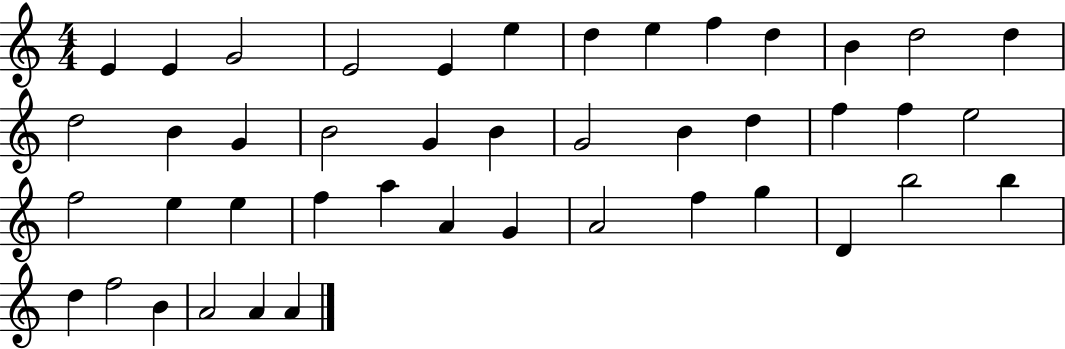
X:1
T:
M:4/4
L:1/8
K:C
E2 E2 G4 | E4 E2 e2 | d2 e2 f2 d2 | B2 d4 d2 |
d4 B2 G2 | B4 G2 B2 | G4 B2 d2 | f2 f2 e4 |
f4 e2 e2 | f2 a2 A2 G2 | A4 f2 g2 | D2 b4 b2 |
d2 f4 B2 | A4 A2 A2 |]